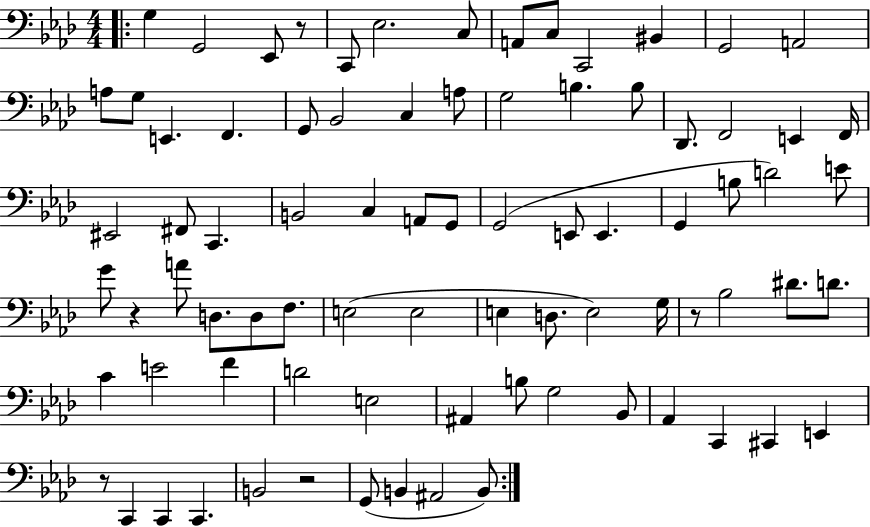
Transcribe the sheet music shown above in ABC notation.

X:1
T:
M:4/4
L:1/8
K:Ab clef=bass
|: G,2 G,,4 E,, z | C,, E,6 C, | =A,, C, C,,4 ^B,,2 | G,,4 =A,,4 |
=A, G, =E,,3 F,,3 | G,, B,,4 C,2 =A, | G,4 =B,3 =B, | D,,3/2 F,,4 =E,,2 F,,/2 |
^E,,4 ^F,, C,,3 | =B,,4 C,2 =A,, G,, | (G,,4 =E,, =E,,3 | G,,2 =B, =D4) =E |
G z2 =A =D,3/2 =D, F,3/2 | (=E,4 =E,4 | =E,2 =D,3/2 =E,4) G,/2 | z B,4 ^D3/2 =D3/2 |
C2 =E4 F2 | =D4 =E,4 | ^A,,2 =B, G,4 _B,, | A,,2 C,,2 ^C,,2 =E,,2 |
z C,,2 C,,2 C,,3 | =B,,4 z4 | (G,, =B,,2 ^A,,4 =B,,) :|